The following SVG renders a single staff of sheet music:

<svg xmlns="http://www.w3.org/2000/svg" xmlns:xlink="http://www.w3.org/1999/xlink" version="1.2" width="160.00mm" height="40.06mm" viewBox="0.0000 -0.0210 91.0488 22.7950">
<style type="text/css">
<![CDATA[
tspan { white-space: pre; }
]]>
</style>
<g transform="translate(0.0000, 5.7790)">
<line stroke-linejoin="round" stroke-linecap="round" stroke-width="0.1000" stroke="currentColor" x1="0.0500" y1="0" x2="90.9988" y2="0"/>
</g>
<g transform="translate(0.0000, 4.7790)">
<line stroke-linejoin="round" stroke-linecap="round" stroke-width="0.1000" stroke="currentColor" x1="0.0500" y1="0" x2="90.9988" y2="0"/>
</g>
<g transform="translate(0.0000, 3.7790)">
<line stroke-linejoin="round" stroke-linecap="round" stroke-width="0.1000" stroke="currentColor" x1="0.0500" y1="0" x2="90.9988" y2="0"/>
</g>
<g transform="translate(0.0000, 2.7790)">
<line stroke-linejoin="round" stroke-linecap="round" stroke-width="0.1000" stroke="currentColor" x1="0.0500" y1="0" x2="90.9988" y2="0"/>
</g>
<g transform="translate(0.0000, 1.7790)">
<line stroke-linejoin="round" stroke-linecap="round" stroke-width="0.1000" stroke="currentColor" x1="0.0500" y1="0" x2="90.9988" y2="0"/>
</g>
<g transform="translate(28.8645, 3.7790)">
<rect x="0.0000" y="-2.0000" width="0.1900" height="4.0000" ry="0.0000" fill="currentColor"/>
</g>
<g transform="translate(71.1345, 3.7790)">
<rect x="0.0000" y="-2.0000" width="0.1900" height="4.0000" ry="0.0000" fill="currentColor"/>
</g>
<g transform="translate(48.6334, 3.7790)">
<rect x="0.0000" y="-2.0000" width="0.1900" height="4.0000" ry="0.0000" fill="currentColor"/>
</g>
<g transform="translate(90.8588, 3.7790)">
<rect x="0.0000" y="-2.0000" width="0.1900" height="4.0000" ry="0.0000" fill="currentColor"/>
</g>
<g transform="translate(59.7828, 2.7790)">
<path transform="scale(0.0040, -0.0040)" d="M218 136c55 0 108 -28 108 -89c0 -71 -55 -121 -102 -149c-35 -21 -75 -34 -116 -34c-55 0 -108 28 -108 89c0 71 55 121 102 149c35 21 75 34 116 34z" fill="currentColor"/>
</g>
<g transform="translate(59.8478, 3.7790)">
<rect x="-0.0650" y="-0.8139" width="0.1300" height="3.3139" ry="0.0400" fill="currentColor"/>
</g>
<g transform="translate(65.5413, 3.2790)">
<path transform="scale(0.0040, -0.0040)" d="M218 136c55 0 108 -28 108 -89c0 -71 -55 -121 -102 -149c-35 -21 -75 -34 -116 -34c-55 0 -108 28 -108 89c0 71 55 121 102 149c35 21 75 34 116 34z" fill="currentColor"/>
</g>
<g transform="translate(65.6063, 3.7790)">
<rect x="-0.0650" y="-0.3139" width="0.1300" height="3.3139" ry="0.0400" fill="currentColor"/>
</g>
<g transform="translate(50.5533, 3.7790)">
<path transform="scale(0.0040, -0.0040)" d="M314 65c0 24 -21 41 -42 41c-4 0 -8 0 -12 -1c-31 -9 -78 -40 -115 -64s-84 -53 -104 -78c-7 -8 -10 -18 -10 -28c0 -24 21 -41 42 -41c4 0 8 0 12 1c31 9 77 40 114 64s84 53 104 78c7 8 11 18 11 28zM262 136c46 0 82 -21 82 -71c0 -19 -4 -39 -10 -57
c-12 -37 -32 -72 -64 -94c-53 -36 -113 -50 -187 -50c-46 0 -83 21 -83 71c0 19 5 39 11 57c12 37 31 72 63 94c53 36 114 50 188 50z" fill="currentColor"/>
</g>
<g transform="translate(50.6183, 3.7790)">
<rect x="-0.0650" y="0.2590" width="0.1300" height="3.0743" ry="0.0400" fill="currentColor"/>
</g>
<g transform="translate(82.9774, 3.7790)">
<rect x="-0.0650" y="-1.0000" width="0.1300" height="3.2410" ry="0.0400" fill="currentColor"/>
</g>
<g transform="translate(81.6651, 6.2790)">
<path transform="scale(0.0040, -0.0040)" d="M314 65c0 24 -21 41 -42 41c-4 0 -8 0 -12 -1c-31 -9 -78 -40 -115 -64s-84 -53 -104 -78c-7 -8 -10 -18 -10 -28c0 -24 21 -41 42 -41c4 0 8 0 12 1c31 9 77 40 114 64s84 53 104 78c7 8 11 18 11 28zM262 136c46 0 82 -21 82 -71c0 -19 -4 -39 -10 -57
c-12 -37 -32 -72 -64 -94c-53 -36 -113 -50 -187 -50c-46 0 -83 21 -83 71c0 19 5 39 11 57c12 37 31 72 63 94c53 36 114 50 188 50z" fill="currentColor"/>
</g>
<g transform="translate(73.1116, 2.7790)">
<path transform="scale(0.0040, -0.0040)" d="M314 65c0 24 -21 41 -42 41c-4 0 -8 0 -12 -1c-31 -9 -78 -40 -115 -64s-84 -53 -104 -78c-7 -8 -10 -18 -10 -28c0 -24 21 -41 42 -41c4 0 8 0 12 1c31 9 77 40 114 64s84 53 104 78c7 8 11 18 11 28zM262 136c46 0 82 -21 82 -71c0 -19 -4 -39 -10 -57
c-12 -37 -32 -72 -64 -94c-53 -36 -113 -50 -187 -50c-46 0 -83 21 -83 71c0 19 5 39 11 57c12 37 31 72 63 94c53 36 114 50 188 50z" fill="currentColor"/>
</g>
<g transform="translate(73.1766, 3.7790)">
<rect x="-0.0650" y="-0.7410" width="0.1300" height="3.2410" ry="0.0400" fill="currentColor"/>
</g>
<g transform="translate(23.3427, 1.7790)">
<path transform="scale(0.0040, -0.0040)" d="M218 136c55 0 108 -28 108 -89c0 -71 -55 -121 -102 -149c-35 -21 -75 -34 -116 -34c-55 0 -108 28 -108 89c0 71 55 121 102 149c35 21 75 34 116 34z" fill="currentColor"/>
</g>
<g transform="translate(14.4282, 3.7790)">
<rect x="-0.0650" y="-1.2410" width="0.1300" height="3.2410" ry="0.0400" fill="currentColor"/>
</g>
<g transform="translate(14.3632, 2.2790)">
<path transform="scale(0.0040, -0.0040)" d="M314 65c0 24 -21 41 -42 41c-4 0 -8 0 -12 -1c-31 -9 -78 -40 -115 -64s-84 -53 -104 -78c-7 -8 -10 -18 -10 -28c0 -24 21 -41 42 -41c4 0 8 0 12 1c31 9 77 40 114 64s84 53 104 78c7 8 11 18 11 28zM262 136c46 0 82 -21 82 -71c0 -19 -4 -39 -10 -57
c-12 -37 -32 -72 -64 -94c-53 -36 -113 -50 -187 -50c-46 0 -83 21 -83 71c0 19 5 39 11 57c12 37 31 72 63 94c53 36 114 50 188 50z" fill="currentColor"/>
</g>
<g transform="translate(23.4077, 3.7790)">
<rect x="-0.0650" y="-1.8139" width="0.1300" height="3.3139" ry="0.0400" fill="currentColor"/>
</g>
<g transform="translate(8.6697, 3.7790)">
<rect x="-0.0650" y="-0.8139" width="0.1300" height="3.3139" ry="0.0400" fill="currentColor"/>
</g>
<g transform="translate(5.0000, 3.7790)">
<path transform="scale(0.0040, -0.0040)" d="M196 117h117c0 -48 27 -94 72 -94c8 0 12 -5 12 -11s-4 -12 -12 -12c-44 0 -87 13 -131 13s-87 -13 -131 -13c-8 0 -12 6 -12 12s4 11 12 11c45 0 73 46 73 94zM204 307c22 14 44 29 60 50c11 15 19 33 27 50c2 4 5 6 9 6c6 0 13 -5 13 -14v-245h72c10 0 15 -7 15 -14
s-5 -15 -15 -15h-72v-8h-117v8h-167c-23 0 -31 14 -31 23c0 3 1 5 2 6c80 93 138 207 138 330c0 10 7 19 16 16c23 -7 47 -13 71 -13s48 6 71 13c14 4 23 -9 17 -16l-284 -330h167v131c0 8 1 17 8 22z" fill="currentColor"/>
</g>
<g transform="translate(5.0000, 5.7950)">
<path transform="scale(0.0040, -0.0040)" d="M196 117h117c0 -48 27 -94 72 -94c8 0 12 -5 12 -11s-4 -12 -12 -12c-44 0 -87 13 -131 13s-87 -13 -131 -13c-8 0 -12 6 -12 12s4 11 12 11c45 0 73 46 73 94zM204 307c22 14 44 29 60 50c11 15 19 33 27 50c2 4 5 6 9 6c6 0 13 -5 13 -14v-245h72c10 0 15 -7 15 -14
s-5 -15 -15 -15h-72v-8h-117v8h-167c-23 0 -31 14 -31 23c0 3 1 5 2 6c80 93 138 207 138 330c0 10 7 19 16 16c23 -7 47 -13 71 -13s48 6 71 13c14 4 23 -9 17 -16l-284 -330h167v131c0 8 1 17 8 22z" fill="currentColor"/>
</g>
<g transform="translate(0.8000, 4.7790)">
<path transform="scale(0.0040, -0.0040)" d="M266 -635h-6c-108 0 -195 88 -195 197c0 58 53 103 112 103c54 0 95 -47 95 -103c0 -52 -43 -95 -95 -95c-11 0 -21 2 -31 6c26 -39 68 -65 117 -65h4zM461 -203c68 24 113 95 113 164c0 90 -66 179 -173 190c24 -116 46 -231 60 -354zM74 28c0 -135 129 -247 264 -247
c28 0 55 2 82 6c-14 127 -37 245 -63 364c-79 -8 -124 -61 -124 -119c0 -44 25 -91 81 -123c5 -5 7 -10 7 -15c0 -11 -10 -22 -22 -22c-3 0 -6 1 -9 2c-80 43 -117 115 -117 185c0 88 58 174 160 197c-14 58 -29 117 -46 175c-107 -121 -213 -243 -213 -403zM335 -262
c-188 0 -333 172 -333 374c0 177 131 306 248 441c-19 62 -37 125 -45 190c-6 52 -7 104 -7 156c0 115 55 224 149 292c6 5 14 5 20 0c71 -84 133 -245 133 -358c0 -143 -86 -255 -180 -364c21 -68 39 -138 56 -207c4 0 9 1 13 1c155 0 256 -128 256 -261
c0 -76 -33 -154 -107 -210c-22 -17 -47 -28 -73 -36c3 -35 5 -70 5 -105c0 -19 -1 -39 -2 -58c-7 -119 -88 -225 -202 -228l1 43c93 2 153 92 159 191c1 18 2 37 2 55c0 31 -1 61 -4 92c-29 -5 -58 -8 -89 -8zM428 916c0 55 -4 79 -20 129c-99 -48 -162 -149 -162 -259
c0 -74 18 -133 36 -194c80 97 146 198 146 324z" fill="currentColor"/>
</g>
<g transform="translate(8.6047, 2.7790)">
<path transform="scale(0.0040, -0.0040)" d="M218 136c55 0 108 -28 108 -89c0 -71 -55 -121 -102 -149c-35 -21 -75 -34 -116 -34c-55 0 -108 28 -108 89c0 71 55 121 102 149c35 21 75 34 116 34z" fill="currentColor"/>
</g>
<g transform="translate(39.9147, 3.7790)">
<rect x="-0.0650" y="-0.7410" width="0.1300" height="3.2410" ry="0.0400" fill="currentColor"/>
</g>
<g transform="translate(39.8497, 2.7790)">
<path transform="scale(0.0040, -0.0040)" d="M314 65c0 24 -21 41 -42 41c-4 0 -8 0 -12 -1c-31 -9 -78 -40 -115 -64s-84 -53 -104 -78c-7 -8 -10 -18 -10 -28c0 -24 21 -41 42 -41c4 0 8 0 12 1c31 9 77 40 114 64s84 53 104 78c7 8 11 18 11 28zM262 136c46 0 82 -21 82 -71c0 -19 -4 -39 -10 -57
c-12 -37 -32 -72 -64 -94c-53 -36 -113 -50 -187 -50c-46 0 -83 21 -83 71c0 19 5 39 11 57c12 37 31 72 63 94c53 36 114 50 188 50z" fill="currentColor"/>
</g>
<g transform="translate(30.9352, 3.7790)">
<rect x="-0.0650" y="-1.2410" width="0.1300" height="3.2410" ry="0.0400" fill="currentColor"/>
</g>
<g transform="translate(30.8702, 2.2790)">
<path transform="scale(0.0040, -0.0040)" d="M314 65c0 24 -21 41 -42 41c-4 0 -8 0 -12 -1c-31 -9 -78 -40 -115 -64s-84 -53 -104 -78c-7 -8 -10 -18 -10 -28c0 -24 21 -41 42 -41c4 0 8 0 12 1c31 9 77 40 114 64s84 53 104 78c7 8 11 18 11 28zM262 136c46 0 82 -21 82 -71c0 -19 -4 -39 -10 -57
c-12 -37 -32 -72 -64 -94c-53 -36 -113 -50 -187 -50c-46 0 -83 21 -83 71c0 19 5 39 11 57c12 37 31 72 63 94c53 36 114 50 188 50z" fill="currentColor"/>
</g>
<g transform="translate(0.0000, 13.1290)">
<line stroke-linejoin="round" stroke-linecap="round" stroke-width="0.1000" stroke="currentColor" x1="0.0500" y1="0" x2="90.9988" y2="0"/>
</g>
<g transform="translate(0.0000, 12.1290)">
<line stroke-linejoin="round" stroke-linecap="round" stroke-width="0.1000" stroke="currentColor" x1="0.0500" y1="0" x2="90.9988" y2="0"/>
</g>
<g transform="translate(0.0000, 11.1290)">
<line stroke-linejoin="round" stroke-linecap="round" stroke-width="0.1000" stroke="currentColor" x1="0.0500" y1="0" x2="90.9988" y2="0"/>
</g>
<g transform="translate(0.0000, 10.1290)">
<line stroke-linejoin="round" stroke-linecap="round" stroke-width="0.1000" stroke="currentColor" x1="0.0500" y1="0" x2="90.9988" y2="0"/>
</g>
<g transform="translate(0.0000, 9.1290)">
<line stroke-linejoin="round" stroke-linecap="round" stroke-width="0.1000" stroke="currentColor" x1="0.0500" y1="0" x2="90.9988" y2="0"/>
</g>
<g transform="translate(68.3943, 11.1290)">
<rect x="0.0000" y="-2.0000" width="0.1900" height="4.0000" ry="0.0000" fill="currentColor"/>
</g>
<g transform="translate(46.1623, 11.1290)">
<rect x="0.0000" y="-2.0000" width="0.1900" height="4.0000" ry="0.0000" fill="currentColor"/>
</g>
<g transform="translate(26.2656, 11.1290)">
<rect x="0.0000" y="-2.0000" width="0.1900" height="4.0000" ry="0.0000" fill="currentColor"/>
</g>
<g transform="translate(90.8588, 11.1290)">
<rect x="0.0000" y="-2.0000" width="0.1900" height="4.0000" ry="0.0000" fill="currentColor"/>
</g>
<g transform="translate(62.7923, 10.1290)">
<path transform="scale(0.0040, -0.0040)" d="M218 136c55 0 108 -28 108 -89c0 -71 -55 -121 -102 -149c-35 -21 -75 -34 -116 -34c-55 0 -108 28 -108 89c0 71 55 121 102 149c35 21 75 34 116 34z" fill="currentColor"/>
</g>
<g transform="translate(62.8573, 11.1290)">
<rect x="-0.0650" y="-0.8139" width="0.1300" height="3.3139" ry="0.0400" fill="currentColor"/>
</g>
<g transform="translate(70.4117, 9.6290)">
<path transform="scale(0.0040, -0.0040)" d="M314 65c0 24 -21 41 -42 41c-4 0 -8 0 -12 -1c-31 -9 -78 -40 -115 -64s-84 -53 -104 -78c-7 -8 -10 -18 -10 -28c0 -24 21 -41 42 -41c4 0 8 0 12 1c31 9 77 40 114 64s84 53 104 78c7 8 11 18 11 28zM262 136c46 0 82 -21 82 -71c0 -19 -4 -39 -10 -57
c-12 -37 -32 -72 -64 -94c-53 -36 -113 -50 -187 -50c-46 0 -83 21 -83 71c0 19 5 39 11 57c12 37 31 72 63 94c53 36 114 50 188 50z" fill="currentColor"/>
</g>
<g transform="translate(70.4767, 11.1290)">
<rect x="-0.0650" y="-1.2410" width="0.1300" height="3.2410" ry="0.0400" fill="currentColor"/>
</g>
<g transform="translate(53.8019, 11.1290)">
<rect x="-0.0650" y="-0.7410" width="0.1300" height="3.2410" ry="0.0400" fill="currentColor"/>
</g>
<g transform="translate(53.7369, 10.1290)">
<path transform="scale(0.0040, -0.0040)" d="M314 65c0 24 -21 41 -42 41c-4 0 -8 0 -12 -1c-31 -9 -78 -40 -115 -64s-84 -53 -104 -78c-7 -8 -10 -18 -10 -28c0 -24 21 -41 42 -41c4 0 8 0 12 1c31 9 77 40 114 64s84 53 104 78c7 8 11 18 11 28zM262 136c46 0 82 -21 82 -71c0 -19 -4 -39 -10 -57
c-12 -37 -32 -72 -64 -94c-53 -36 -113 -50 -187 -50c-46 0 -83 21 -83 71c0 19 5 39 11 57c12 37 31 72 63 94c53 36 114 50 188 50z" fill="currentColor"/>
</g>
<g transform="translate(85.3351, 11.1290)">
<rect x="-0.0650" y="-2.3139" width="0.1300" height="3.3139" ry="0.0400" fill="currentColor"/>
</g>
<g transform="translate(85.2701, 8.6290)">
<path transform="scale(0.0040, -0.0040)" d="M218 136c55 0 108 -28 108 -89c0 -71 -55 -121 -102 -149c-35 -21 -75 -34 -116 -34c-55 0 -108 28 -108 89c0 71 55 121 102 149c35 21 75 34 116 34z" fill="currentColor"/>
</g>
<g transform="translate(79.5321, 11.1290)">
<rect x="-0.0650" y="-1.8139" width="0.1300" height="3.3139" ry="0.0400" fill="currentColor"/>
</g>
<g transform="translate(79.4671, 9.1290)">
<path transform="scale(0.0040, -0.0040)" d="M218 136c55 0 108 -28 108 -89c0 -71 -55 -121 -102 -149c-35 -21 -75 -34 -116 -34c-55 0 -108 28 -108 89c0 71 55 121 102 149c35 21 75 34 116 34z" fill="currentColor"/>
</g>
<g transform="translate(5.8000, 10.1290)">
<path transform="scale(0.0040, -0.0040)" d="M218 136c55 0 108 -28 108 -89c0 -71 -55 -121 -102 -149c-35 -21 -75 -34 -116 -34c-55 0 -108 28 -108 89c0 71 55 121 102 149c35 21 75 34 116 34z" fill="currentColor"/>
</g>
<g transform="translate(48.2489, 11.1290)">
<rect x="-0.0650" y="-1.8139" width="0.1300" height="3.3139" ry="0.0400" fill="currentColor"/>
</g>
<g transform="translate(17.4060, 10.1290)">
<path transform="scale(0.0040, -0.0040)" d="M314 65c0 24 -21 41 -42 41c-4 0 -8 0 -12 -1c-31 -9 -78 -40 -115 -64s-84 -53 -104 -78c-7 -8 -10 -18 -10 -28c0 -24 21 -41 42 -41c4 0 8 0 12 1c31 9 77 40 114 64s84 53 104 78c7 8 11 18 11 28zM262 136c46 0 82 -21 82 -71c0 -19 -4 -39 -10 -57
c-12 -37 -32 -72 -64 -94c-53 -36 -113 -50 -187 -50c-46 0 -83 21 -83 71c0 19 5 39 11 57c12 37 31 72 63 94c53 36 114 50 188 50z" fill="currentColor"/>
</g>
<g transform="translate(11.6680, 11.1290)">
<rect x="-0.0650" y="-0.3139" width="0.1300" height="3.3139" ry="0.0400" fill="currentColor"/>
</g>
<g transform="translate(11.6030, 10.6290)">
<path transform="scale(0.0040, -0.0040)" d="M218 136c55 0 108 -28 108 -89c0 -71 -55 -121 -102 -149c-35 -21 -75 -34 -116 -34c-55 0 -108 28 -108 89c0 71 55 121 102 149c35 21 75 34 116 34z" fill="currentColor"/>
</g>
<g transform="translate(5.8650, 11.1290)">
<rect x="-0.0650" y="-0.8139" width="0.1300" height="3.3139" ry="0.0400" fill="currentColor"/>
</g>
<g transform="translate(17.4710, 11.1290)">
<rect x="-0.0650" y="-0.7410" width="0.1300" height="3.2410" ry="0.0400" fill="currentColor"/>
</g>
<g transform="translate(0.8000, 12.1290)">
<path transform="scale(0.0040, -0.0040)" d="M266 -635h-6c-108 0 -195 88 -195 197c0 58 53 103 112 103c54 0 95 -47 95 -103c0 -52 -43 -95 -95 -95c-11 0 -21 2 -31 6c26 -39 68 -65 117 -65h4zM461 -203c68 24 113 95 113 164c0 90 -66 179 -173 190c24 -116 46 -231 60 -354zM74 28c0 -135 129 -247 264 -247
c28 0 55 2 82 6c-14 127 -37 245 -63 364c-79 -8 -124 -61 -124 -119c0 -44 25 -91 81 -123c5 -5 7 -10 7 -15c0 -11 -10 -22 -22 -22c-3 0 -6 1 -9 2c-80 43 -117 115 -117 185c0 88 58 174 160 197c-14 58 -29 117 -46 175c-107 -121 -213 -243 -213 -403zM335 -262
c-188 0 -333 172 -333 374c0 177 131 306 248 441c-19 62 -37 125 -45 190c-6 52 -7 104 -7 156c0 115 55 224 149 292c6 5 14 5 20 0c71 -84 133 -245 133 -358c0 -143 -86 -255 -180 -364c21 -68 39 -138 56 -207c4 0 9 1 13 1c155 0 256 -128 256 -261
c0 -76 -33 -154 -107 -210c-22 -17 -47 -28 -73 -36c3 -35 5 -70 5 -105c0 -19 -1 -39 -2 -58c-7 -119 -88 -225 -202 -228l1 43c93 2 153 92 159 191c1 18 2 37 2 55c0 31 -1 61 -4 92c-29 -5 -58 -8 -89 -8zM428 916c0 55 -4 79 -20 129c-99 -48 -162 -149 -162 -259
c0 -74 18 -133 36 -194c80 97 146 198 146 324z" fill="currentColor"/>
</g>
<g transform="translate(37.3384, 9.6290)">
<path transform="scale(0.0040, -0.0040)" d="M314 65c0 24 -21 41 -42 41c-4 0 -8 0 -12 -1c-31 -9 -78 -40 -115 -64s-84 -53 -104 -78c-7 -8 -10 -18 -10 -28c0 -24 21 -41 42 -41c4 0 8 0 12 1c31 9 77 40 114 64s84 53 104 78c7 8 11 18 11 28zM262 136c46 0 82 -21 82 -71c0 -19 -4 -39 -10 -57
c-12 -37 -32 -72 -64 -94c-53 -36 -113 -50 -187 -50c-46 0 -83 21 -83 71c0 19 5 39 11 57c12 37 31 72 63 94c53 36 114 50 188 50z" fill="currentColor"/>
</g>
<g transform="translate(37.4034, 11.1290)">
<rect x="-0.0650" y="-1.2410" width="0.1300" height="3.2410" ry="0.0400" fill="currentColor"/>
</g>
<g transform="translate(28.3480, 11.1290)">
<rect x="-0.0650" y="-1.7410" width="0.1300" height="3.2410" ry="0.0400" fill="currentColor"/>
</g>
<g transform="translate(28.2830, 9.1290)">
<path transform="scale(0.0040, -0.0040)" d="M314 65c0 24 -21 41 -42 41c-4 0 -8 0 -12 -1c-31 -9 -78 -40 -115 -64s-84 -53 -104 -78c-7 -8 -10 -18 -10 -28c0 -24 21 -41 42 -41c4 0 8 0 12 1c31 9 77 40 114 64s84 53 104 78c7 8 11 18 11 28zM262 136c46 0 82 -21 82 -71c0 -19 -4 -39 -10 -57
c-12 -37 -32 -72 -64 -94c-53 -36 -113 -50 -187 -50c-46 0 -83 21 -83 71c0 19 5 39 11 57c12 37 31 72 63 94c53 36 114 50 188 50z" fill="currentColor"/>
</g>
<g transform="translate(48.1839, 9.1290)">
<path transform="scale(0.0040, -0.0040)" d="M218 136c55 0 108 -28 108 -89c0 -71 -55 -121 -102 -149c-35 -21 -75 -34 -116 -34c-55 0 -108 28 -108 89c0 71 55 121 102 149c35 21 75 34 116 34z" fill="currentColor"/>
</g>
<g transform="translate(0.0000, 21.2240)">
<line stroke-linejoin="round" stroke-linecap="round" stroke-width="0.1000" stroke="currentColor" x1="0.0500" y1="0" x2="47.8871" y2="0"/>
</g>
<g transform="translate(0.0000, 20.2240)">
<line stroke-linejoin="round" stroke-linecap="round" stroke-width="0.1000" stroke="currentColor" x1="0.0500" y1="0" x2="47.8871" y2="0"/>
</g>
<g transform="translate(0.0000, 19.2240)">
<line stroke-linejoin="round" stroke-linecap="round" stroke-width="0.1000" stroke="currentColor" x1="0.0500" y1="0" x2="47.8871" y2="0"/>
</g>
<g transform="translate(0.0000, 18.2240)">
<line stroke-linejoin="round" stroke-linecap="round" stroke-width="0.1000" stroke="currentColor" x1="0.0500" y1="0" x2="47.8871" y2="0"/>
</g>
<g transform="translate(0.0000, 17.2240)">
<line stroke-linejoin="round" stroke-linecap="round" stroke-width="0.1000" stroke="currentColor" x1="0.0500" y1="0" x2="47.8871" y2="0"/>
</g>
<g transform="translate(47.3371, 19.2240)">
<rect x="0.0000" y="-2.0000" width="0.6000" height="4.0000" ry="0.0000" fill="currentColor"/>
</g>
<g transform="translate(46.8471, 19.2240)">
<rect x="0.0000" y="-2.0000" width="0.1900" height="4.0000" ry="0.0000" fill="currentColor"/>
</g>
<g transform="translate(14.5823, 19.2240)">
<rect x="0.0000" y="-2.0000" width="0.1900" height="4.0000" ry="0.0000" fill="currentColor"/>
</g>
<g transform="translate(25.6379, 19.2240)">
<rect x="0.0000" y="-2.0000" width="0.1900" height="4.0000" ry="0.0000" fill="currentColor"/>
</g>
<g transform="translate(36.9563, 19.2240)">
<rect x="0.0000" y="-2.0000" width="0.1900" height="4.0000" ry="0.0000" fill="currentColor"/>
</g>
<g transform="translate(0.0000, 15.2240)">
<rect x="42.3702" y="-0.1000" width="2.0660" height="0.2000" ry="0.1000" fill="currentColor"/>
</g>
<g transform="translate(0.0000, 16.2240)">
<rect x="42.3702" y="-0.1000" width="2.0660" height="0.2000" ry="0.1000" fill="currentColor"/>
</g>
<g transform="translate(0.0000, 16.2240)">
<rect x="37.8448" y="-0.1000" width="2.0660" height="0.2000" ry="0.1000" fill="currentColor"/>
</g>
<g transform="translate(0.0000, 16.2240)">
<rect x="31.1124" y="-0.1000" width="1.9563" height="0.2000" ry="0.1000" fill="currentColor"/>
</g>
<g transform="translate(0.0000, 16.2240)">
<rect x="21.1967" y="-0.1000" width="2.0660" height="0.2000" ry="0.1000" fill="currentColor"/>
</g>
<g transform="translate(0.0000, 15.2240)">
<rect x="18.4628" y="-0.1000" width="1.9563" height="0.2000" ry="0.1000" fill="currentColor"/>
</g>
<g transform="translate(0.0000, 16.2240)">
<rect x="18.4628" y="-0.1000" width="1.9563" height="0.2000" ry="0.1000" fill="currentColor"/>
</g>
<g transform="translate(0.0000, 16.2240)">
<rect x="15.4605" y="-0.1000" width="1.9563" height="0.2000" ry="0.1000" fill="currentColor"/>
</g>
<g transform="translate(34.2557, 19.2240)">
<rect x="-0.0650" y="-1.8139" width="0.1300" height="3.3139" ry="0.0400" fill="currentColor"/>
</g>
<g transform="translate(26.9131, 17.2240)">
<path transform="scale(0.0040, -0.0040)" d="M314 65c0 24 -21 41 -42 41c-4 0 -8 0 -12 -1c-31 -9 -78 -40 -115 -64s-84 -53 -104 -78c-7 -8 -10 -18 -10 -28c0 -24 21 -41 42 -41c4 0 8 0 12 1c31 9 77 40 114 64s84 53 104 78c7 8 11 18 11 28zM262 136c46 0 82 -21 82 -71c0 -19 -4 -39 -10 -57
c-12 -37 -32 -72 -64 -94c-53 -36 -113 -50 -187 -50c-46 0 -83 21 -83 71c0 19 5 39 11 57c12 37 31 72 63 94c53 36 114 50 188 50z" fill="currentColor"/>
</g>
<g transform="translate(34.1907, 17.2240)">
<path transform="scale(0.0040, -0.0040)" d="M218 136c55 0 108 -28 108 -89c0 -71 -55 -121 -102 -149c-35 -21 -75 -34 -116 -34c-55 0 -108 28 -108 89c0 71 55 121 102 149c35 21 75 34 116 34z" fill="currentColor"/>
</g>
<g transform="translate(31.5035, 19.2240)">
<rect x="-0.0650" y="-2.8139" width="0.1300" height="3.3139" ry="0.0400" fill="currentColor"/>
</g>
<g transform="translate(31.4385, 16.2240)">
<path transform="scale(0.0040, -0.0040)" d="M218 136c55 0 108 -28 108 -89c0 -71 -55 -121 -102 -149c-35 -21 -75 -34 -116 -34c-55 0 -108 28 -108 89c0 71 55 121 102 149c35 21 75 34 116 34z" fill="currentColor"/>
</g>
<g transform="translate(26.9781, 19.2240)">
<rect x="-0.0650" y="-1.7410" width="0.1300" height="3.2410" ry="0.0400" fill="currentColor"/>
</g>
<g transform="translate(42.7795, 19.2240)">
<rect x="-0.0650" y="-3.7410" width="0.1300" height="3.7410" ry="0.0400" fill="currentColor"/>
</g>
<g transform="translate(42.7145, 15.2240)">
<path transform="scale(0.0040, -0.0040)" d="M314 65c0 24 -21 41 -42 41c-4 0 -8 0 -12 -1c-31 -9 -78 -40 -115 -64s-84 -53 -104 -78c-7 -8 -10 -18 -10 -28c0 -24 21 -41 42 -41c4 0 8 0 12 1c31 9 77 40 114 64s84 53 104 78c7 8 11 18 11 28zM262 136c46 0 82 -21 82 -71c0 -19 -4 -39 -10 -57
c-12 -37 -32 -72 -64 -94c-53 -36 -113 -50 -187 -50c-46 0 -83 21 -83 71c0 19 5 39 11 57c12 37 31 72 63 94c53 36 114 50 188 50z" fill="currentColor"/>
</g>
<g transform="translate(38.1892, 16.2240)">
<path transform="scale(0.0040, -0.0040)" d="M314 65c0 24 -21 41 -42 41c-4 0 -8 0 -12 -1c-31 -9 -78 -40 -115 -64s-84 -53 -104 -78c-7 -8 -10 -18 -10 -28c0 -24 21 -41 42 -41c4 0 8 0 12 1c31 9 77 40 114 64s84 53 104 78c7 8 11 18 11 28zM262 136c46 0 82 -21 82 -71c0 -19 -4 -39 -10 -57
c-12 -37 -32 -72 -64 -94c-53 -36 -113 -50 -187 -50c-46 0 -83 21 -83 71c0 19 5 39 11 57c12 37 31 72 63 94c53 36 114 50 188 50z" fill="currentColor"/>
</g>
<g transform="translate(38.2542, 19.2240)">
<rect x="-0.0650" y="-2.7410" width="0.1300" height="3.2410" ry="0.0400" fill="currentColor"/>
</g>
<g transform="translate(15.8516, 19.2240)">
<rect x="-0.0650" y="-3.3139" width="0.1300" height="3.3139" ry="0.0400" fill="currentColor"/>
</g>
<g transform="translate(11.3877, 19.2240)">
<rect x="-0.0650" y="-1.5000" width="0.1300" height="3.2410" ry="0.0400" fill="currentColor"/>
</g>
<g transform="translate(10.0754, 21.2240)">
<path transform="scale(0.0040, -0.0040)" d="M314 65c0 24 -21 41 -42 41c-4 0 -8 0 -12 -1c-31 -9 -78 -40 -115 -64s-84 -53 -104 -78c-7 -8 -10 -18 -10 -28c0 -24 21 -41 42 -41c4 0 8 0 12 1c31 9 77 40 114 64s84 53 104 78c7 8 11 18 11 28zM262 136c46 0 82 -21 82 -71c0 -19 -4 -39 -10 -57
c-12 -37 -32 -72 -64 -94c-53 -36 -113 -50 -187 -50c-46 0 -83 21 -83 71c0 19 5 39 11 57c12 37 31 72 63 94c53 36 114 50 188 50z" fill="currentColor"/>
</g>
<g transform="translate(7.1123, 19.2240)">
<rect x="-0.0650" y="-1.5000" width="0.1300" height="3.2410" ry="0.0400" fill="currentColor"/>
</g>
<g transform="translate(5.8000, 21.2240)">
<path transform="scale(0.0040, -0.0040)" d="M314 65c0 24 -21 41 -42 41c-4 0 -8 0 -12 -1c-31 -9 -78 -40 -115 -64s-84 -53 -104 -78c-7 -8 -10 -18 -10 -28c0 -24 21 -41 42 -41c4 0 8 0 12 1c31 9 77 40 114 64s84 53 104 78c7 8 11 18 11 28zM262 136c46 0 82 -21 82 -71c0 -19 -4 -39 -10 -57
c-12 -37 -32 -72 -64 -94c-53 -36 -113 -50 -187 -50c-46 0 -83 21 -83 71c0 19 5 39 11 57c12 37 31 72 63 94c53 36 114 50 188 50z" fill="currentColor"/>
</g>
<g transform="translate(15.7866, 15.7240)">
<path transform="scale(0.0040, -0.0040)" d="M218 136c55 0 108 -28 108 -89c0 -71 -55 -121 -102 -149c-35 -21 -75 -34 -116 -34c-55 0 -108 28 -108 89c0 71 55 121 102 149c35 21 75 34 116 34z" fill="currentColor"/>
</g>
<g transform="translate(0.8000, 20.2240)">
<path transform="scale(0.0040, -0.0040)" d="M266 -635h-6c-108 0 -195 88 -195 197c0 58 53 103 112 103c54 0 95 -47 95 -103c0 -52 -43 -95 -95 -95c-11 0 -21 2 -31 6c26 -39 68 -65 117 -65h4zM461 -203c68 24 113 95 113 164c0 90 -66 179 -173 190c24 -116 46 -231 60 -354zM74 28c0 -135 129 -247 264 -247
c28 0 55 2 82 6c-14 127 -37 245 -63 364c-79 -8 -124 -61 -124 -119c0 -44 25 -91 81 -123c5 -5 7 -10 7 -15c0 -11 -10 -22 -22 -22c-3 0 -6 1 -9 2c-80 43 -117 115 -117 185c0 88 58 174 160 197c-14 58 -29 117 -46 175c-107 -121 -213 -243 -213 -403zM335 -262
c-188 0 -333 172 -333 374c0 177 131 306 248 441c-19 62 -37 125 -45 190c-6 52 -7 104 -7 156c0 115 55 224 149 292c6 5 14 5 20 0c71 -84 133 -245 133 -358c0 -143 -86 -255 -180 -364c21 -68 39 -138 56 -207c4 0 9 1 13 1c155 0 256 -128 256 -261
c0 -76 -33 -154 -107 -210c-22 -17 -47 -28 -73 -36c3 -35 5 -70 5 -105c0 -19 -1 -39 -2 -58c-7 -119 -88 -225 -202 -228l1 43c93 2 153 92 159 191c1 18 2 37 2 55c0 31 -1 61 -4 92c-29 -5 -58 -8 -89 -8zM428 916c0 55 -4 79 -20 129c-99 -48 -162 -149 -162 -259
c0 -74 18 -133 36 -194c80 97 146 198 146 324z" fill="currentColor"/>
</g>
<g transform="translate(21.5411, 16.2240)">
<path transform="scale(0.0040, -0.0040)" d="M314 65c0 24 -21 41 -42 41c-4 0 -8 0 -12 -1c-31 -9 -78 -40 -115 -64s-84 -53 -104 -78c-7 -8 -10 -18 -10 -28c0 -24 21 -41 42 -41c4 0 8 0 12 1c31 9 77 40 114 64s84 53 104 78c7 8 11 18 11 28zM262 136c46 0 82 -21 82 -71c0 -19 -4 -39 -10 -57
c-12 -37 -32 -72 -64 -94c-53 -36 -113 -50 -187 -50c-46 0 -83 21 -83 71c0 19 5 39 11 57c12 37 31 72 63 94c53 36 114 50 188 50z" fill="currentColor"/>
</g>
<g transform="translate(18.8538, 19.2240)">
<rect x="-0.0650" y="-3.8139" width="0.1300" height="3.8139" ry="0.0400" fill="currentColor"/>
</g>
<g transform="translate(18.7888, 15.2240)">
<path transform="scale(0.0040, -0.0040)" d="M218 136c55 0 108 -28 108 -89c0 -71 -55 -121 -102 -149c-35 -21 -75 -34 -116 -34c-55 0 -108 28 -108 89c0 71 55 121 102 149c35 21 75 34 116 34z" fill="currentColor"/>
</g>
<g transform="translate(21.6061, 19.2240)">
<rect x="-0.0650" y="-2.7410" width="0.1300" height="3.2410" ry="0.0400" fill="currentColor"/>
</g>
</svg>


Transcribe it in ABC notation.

X:1
T:
M:4/4
L:1/8
K:C
d2 e4 f2 | e4 d4 | B4 d2 c2 | d4 D4 |
d2 c2 d4 | f4 e4 | f2 d4 d2 | e4 f2 g2 |
E4 E4 | b2 c'2 a4 | f4 a2 f2 | a4 c'4 |]